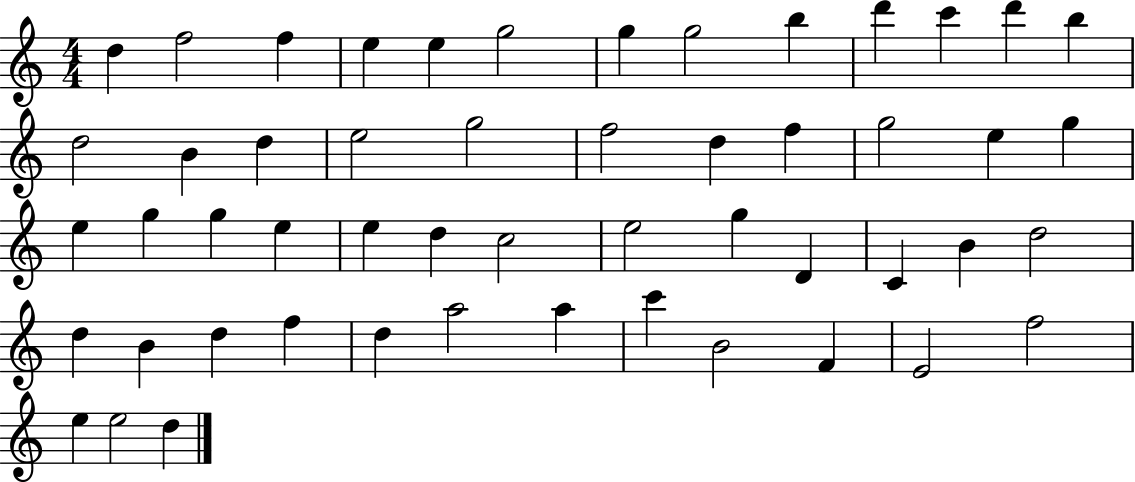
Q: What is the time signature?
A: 4/4